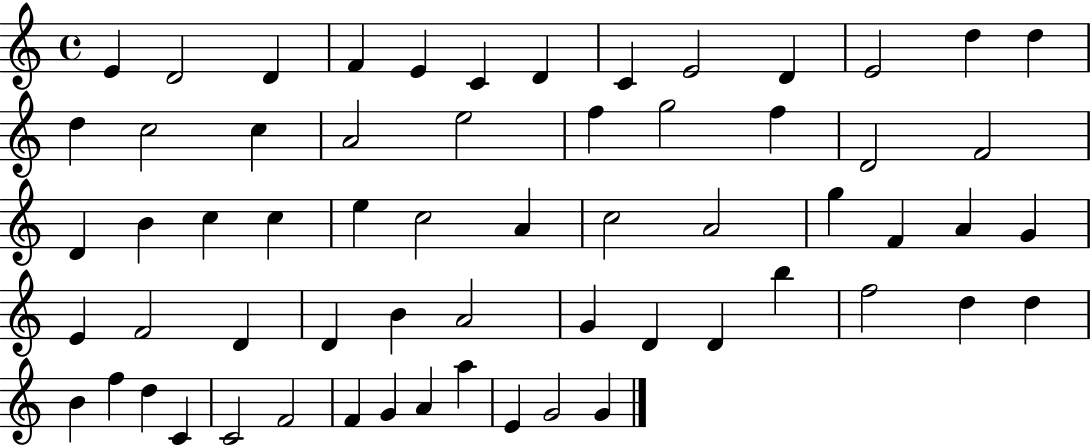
E4/q D4/h D4/q F4/q E4/q C4/q D4/q C4/q E4/h D4/q E4/h D5/q D5/q D5/q C5/h C5/q A4/h E5/h F5/q G5/h F5/q D4/h F4/h D4/q B4/q C5/q C5/q E5/q C5/h A4/q C5/h A4/h G5/q F4/q A4/q G4/q E4/q F4/h D4/q D4/q B4/q A4/h G4/q D4/q D4/q B5/q F5/h D5/q D5/q B4/q F5/q D5/q C4/q C4/h F4/h F4/q G4/q A4/q A5/q E4/q G4/h G4/q